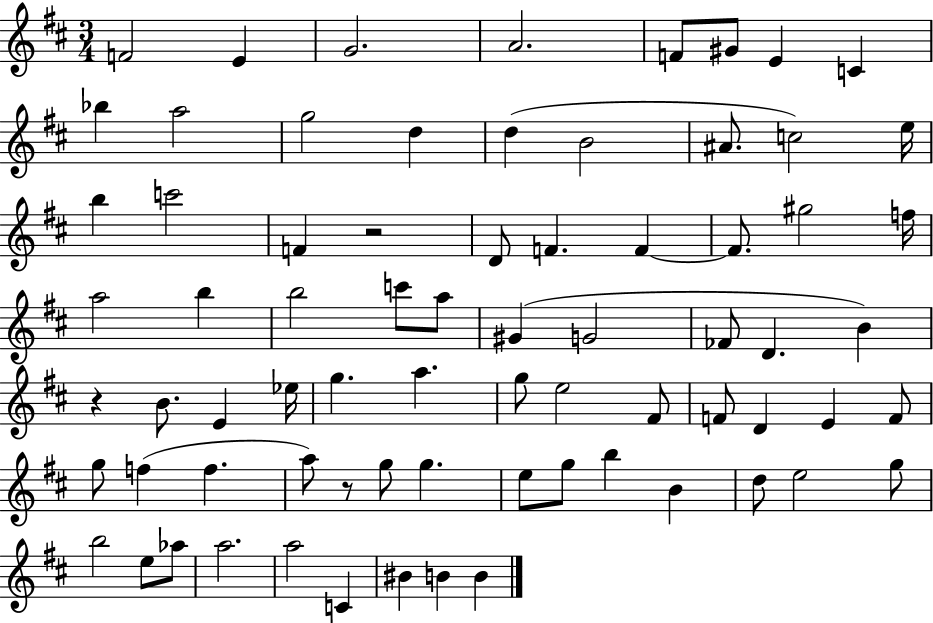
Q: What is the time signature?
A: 3/4